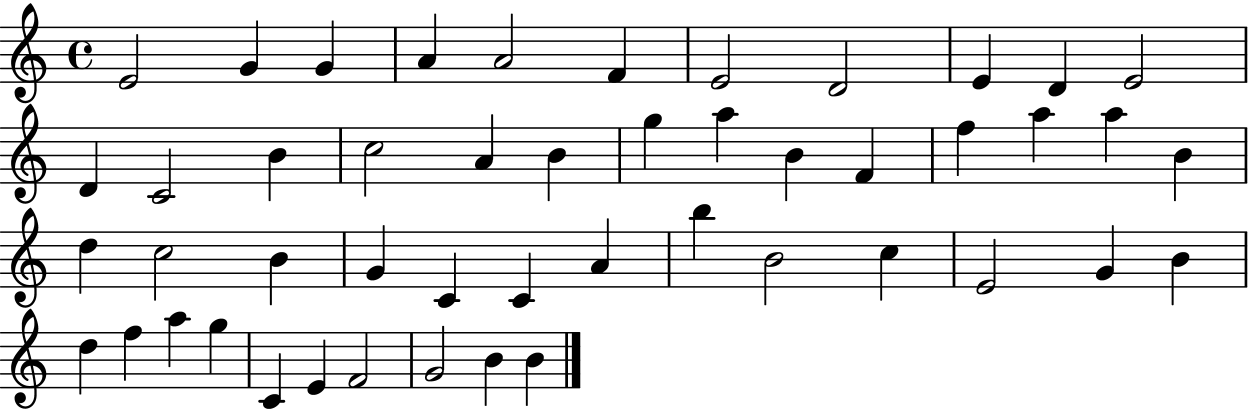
X:1
T:
M:C
L:1/8
K:C
E4 G2 G2 | A2 A4 F2 | E4 D4 | E2 D2 E4 |
D2 C4 B2 | c4 A2 B2 | g2 a2 B2 F2 | f2 a2 a2 B2 |
d2 c4 B2 | G2 C2 C2 A2 | b2 B4 c2 | E4 G2 B2 |
d2 f2 a2 g2 | C2 E2 F4 | G4 B2 B2 |]